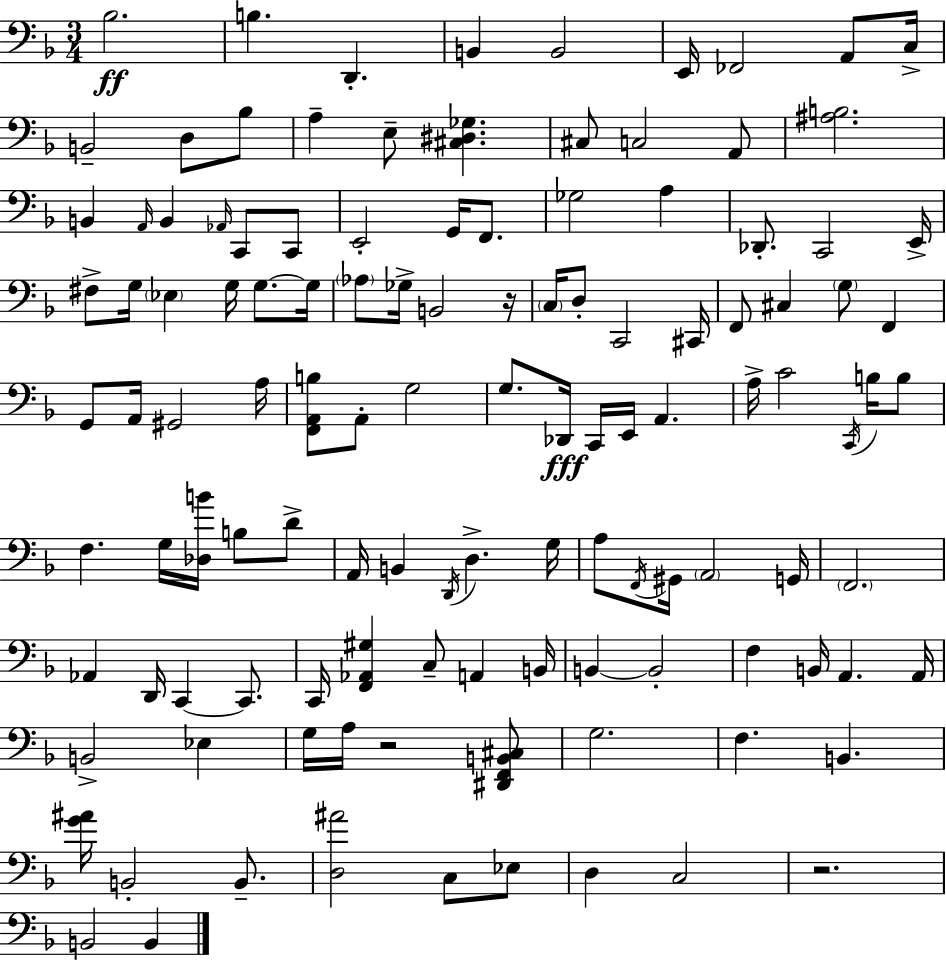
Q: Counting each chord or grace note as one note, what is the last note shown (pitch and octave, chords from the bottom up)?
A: B2